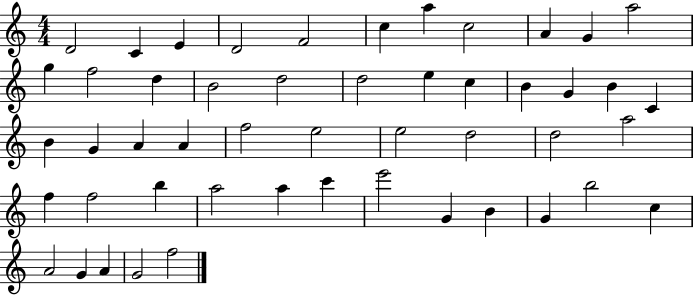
{
  \clef treble
  \numericTimeSignature
  \time 4/4
  \key c \major
  d'2 c'4 e'4 | d'2 f'2 | c''4 a''4 c''2 | a'4 g'4 a''2 | \break g''4 f''2 d''4 | b'2 d''2 | d''2 e''4 c''4 | b'4 g'4 b'4 c'4 | \break b'4 g'4 a'4 a'4 | f''2 e''2 | e''2 d''2 | d''2 a''2 | \break f''4 f''2 b''4 | a''2 a''4 c'''4 | e'''2 g'4 b'4 | g'4 b''2 c''4 | \break a'2 g'4 a'4 | g'2 f''2 | \bar "|."
}